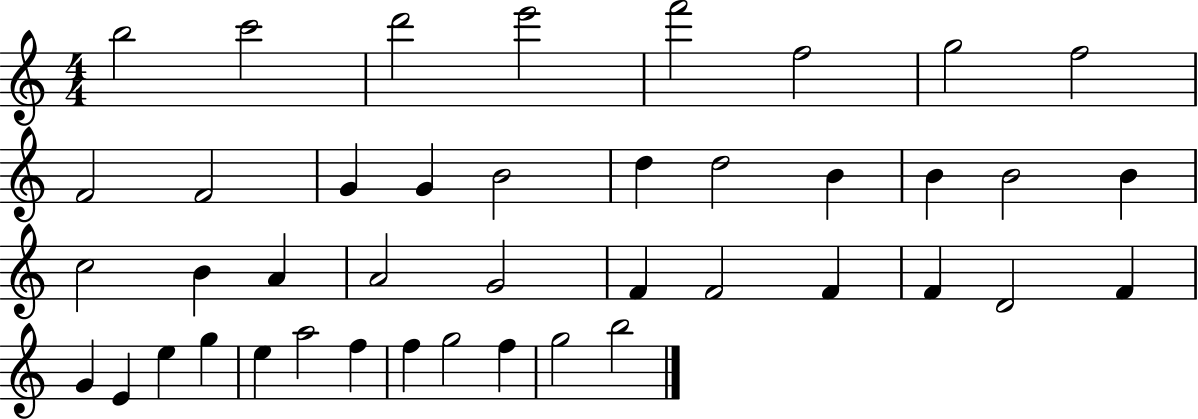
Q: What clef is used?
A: treble